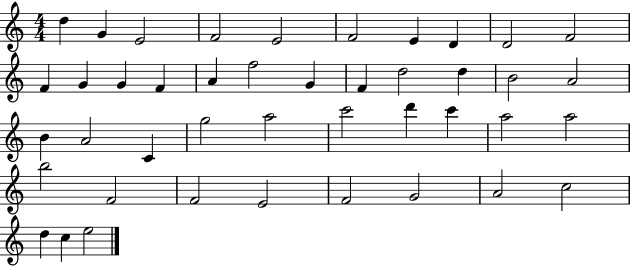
D5/q G4/q E4/h F4/h E4/h F4/h E4/q D4/q D4/h F4/h F4/q G4/q G4/q F4/q A4/q F5/h G4/q F4/q D5/h D5/q B4/h A4/h B4/q A4/h C4/q G5/h A5/h C6/h D6/q C6/q A5/h A5/h B5/h F4/h F4/h E4/h F4/h G4/h A4/h C5/h D5/q C5/q E5/h